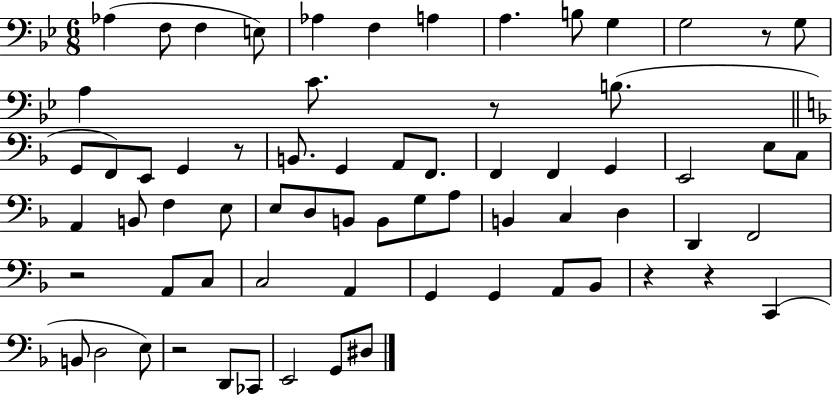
{
  \clef bass
  \numericTimeSignature
  \time 6/8
  \key bes \major
  aes4( f8 f4 e8) | aes4 f4 a4 | a4. b8 g4 | g2 r8 g8 | \break a4 c'8. r8 b8.( | \bar "||" \break \key d \minor g,8 f,8) e,8 g,4 r8 | b,8. g,4 a,8 f,8. | f,4 f,4 g,4 | e,2 e8 c8 | \break a,4 b,8 f4 e8 | e8 d8 b,8 b,8 g8 a8 | b,4 c4 d4 | d,4 f,2 | \break r2 a,8 c8 | c2 a,4 | g,4 g,4 a,8 bes,8 | r4 r4 c,4( | \break b,8 d2 e8) | r2 d,8 ces,8 | e,2 g,8 dis8 | \bar "|."
}